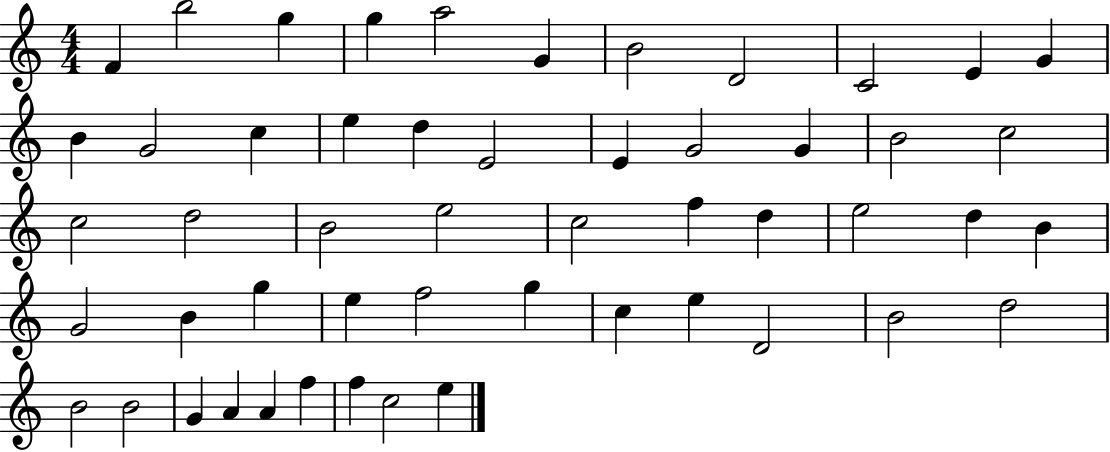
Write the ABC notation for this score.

X:1
T:
M:4/4
L:1/8
K:C
F2 b4 g2 | g2 a4 G2 | B4 D4 | C4 E2 G2 |
B2 G4 c2 | e2 d2 E4 | E2 G4 G2 | B4 c4 |
c4 d4 | B4 e4 | c4 f2 d2 | e4 d2 B2 |
G4 B2 g2 | e2 f4 g2 | c2 e2 D4 | B4 d4 |
B4 B4 | G2 A2 A2 f2 | f2 c4 e2 |]